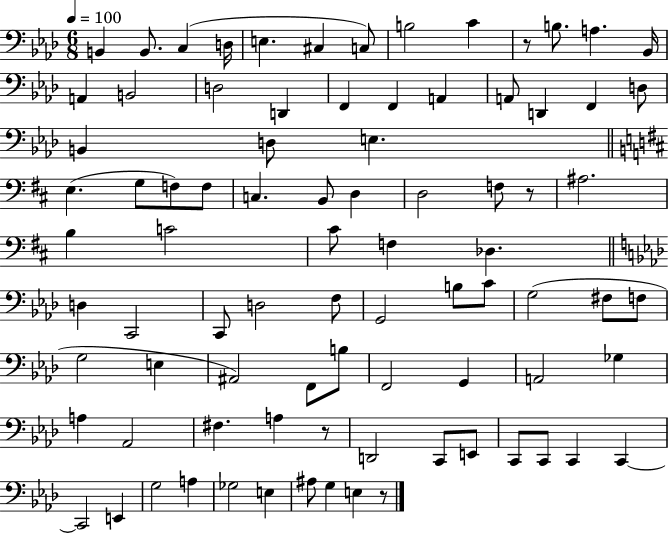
{
  \clef bass
  \numericTimeSignature
  \time 6/8
  \key aes \major
  \tempo 4 = 100
  b,4 b,8. c4( d16 | e4. cis4 c8) | b2 c'4 | r8 b8. a4. bes,16 | \break a,4 b,2 | d2 d,4 | f,4 f,4 a,4 | a,8 d,4 f,4 d8 | \break b,4 d8 e4. | \bar "||" \break \key d \major e4.( g8 f8) f8 | c4. b,8 d4 | d2 f8 r8 | ais2. | \break b4 c'2 | cis'8 f4 des4. | \bar "||" \break \key aes \major d4 c,2 | c,8 d2 f8 | g,2 b8 c'8 | g2( fis8 f8 | \break g2 e4 | ais,2) f,8 b8 | f,2 g,4 | a,2 ges4 | \break a4 aes,2 | fis4. a4 r8 | d,2 c,8 e,8 | c,8 c,8 c,4 c,4~ | \break c,2 e,4 | g2 a4 | ges2 e4 | ais8 g4 e4 r8 | \break \bar "|."
}